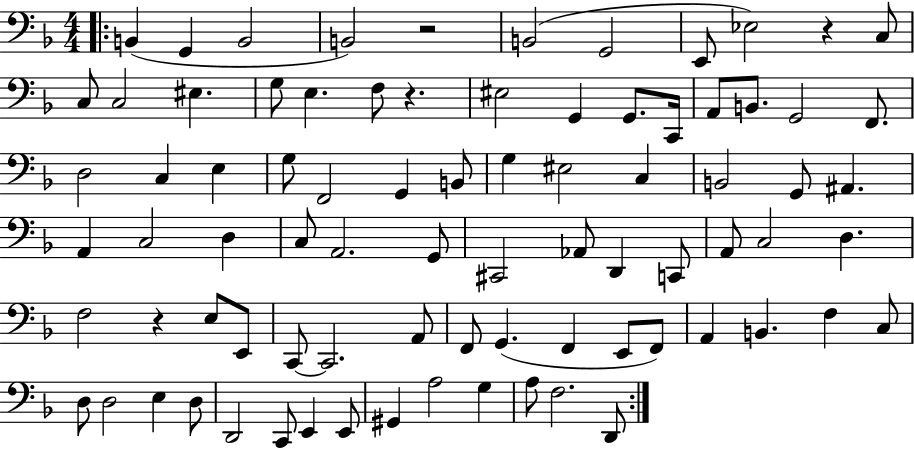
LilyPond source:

{
  \clef bass
  \numericTimeSignature
  \time 4/4
  \key f \major
  \repeat volta 2 { \bar ".|:" b,4( g,4 b,2 | b,2) r2 | b,2( g,2 | e,8 ees2) r4 c8 | \break c8 c2 eis4. | g8 e4. f8 r4. | eis2 g,4 g,8. c,16 | a,8 b,8. g,2 f,8. | \break d2 c4 e4 | g8 f,2 g,4 b,8 | g4 eis2 c4 | b,2 g,8 ais,4. | \break a,4 c2 d4 | c8 a,2. g,8 | cis,2 aes,8 d,4 c,8 | a,8 c2 d4. | \break f2 r4 e8 e,8 | c,8~ c,2. a,8 | f,8 g,4.( f,4 e,8 f,8) | a,4 b,4. f4 c8 | \break d8 d2 e4 d8 | d,2 c,8 e,4 e,8 | gis,4 a2 g4 | a8 f2. d,8 | \break }
}